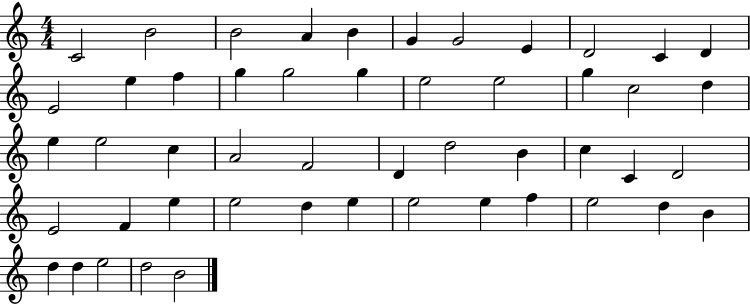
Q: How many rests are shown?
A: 0